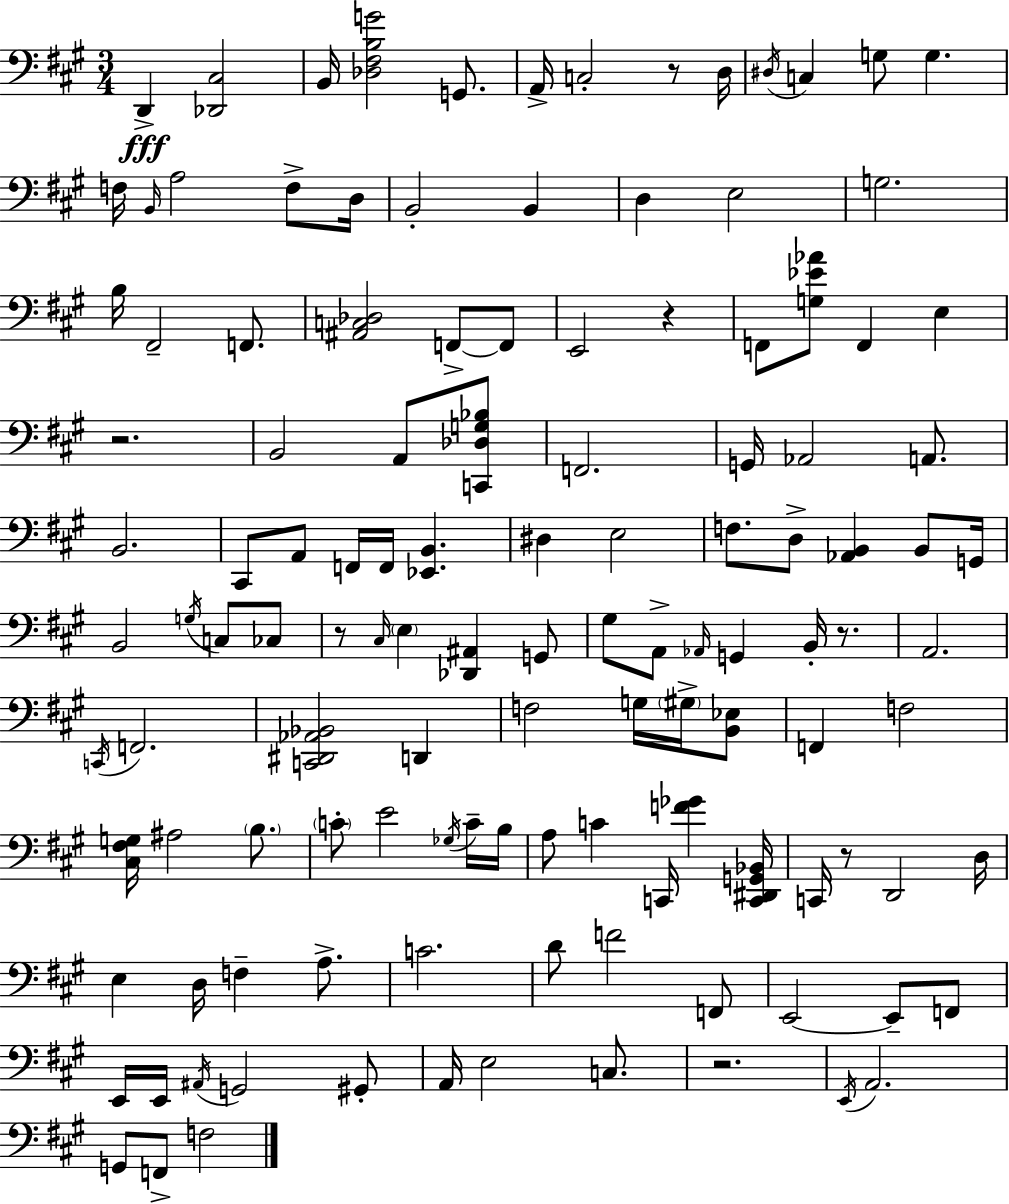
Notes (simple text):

D2/q [Db2,C#3]/h B2/s [Db3,F#3,B3,G4]/h G2/e. A2/s C3/h R/e D3/s {D#3/s} C3/q G3/e G3/q. F3/s {B2/s} A3/h F3/e D3/s B2/h B2/q D3/q E3/h G3/h. B3/s F#2/h F2/e. [A#2,C3,Db3]/h F2/e F2/e E2/h R/q F2/e [G3,Eb4,Ab4]/e F2/q E3/q R/h. B2/h A2/e [C2,Db3,G3,Bb3]/e F2/h. G2/s Ab2/h A2/e. B2/h. C#2/e A2/e F2/s F2/s [Eb2,B2]/q. D#3/q E3/h F3/e. D3/e [Ab2,B2]/q B2/e G2/s B2/h {G3/s} C3/e Cb3/e R/e {C#3/s} E3/q [Db2,A#2]/q G2/e G#3/e A2/e {Ab2/s} G2/q B2/s R/e. A2/h. {C2/s} F2/h. [C2,D#2,Ab2,Bb2]/h D2/q F3/h G3/s G#3/s [B2,Eb3]/e F2/q F3/h [C#3,F#3,G3]/s A#3/h B3/e. C4/e E4/h {Gb3/s} C4/s B3/s A3/e C4/q C2/s [F4,Gb4]/q [C2,D#2,G2,Bb2]/s C2/s R/e D2/h D3/s E3/q D3/s F3/q A3/e. C4/h. D4/e F4/h F2/e E2/h E2/e F2/e E2/s E2/s {A#2/s} G2/h G#2/e A2/s E3/h C3/e. R/h. {E2/s} A2/h. G2/e F2/e F3/h